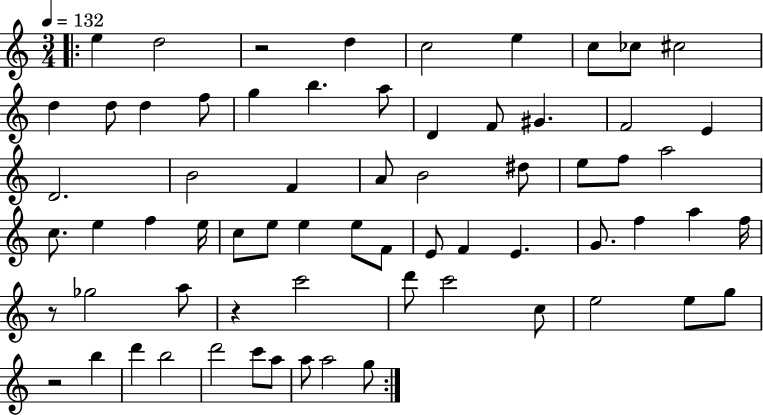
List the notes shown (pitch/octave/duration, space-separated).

E5/q D5/h R/h D5/q C5/h E5/q C5/e Cb5/e C#5/h D5/q D5/e D5/q F5/e G5/q B5/q. A5/e D4/q F4/e G#4/q. F4/h E4/q D4/h. B4/h F4/q A4/e B4/h D#5/e E5/e F5/e A5/h C5/e. E5/q F5/q E5/s C5/e E5/e E5/q E5/e F4/e E4/e F4/q E4/q. G4/e. F5/q A5/q F5/s R/e Gb5/h A5/e R/q C6/h D6/e C6/h C5/e E5/h E5/e G5/e R/h B5/q D6/q B5/h D6/h C6/e A5/e A5/e A5/h G5/e